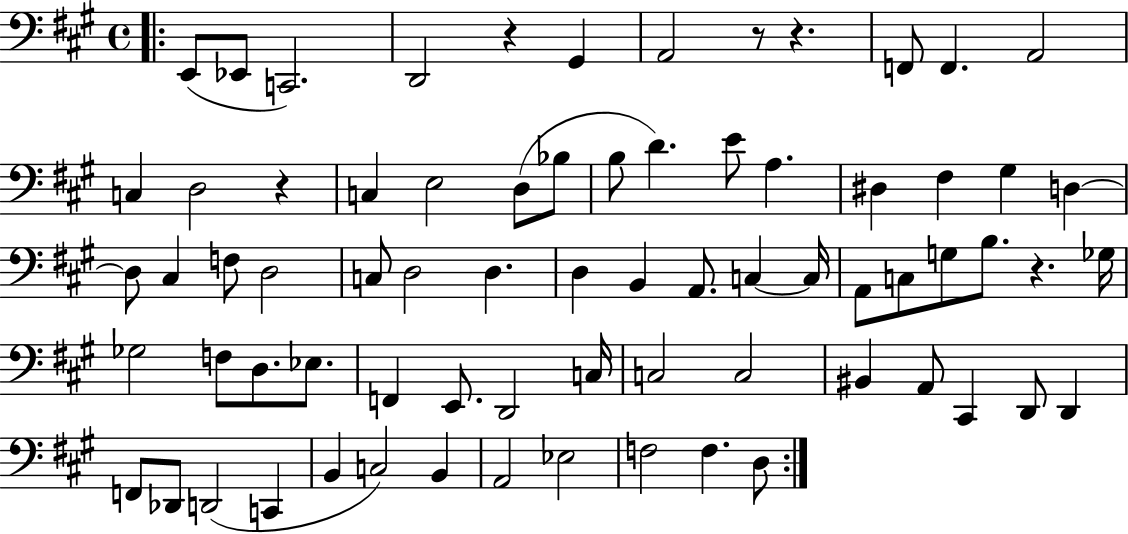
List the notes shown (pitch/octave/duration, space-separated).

E2/e Eb2/e C2/h. D2/h R/q G#2/q A2/h R/e R/q. F2/e F2/q. A2/h C3/q D3/h R/q C3/q E3/h D3/e Bb3/e B3/e D4/q. E4/e A3/q. D#3/q F#3/q G#3/q D3/q D3/e C#3/q F3/e D3/h C3/e D3/h D3/q. D3/q B2/q A2/e. C3/q C3/s A2/e C3/e G3/e B3/e. R/q. Gb3/s Gb3/h F3/e D3/e. Eb3/e. F2/q E2/e. D2/h C3/s C3/h C3/h B#2/q A2/e C#2/q D2/e D2/q F2/e Db2/e D2/h C2/q B2/q C3/h B2/q A2/h Eb3/h F3/h F3/q. D3/e